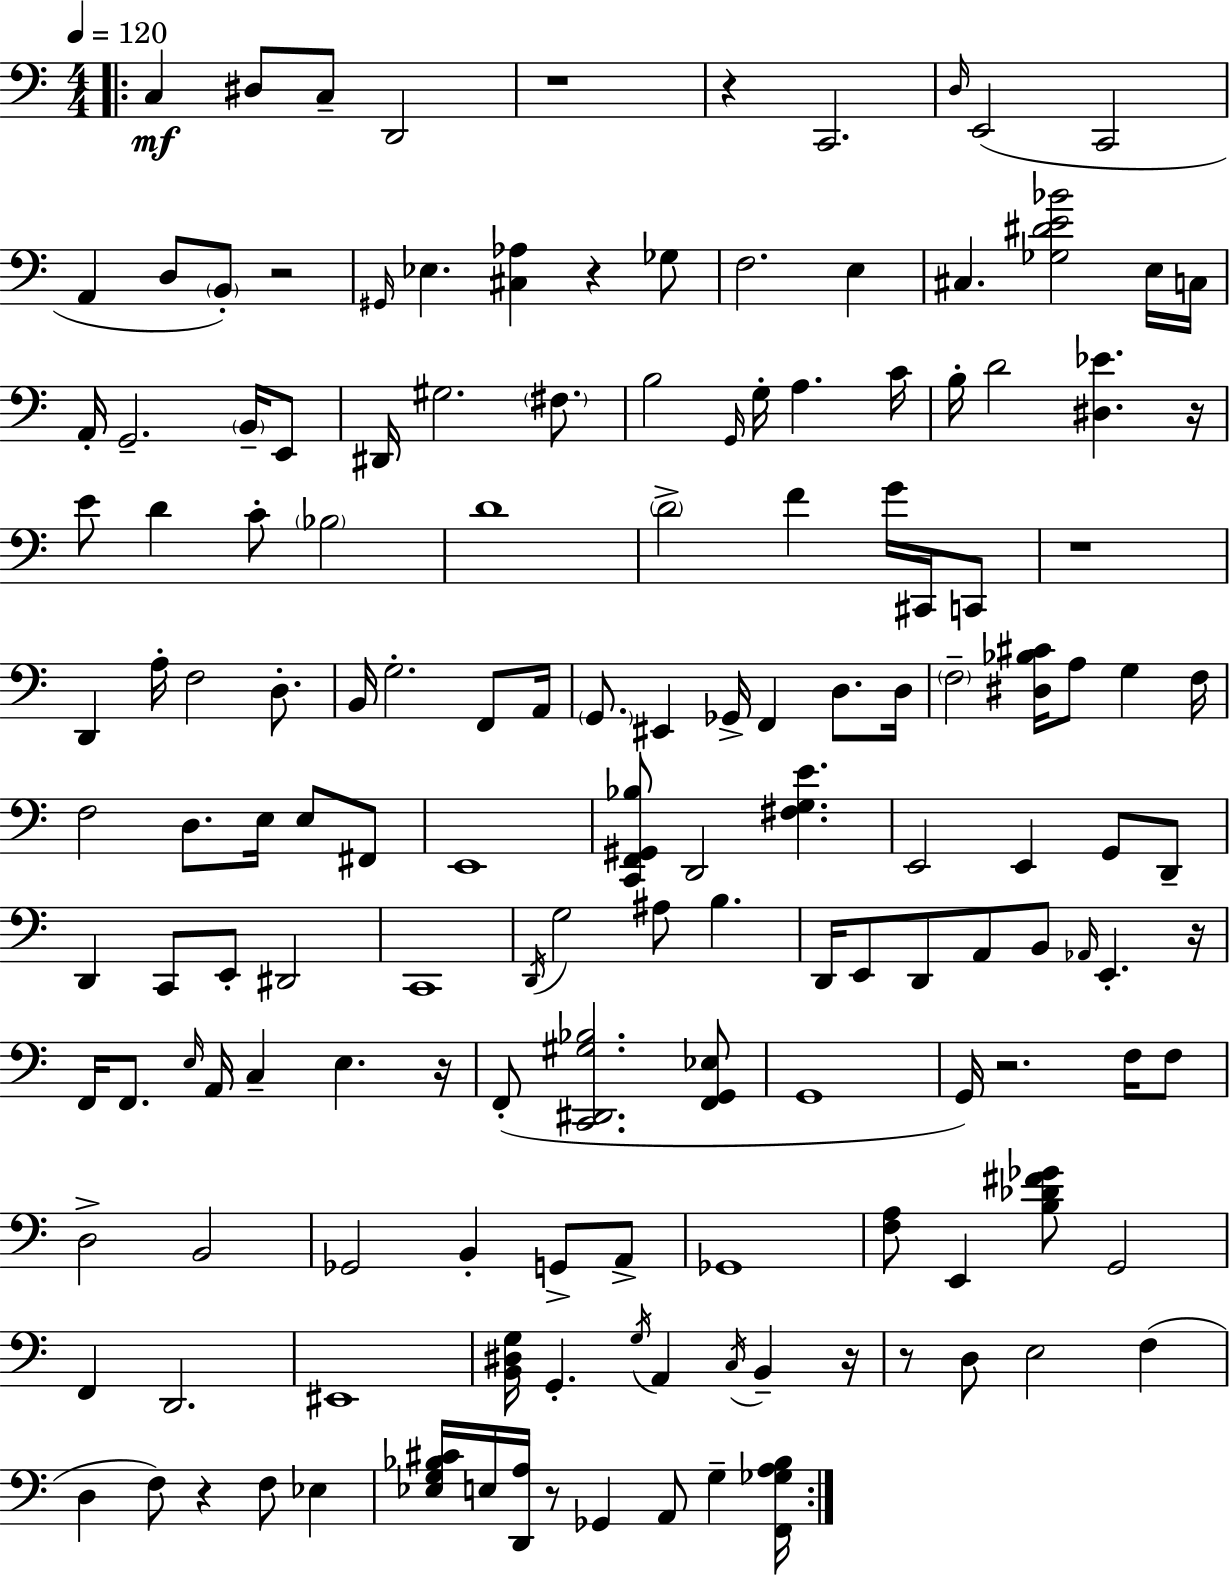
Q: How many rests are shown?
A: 13